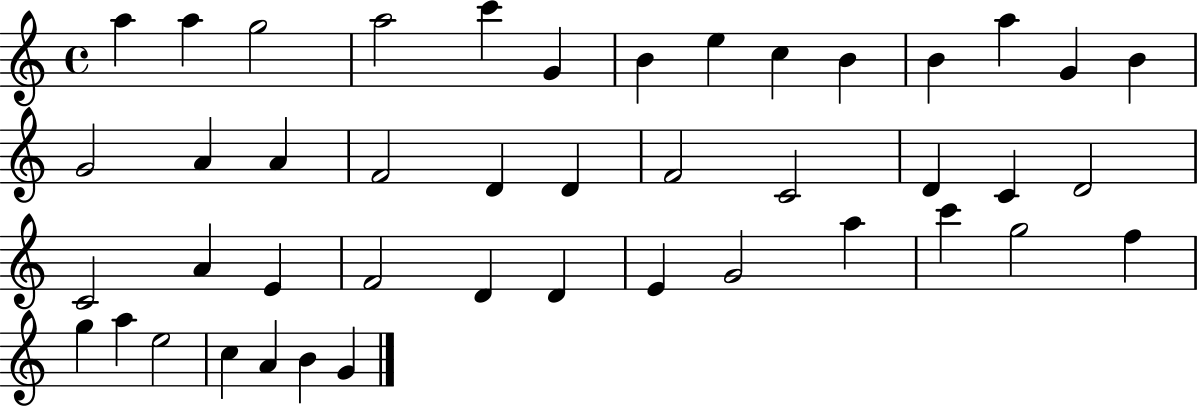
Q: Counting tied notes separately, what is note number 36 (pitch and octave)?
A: G5